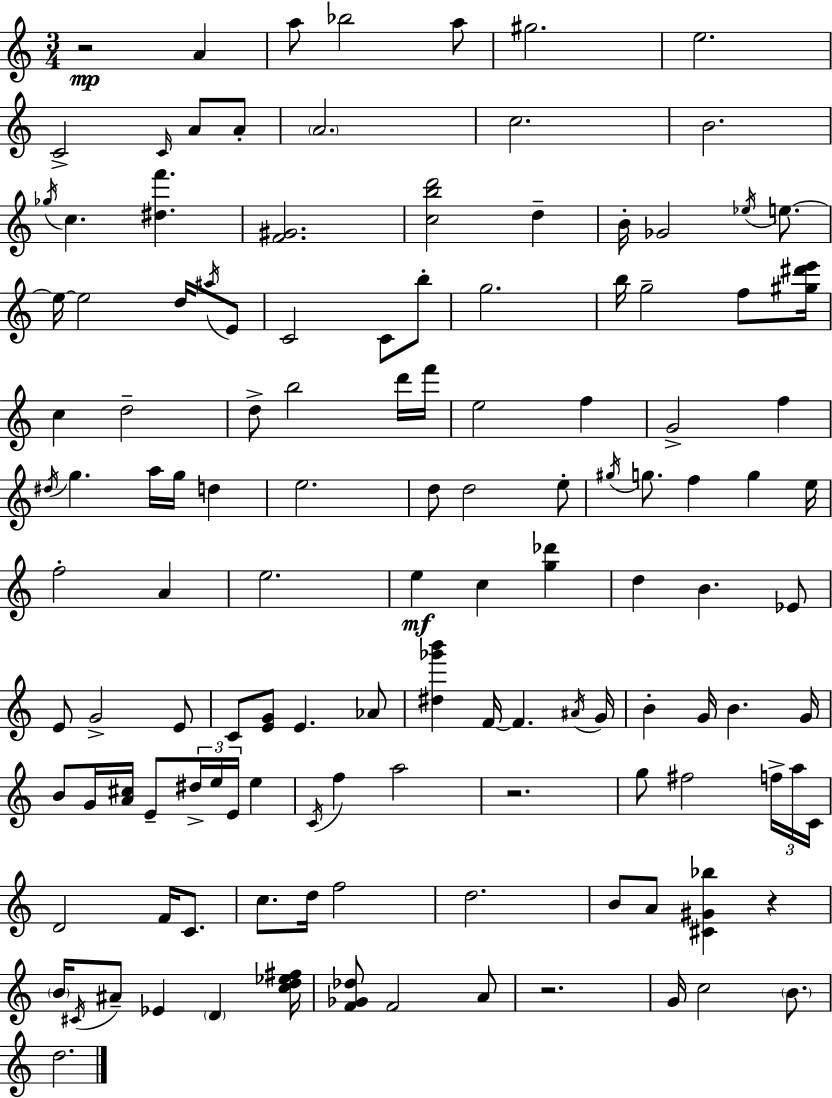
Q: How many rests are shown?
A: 4